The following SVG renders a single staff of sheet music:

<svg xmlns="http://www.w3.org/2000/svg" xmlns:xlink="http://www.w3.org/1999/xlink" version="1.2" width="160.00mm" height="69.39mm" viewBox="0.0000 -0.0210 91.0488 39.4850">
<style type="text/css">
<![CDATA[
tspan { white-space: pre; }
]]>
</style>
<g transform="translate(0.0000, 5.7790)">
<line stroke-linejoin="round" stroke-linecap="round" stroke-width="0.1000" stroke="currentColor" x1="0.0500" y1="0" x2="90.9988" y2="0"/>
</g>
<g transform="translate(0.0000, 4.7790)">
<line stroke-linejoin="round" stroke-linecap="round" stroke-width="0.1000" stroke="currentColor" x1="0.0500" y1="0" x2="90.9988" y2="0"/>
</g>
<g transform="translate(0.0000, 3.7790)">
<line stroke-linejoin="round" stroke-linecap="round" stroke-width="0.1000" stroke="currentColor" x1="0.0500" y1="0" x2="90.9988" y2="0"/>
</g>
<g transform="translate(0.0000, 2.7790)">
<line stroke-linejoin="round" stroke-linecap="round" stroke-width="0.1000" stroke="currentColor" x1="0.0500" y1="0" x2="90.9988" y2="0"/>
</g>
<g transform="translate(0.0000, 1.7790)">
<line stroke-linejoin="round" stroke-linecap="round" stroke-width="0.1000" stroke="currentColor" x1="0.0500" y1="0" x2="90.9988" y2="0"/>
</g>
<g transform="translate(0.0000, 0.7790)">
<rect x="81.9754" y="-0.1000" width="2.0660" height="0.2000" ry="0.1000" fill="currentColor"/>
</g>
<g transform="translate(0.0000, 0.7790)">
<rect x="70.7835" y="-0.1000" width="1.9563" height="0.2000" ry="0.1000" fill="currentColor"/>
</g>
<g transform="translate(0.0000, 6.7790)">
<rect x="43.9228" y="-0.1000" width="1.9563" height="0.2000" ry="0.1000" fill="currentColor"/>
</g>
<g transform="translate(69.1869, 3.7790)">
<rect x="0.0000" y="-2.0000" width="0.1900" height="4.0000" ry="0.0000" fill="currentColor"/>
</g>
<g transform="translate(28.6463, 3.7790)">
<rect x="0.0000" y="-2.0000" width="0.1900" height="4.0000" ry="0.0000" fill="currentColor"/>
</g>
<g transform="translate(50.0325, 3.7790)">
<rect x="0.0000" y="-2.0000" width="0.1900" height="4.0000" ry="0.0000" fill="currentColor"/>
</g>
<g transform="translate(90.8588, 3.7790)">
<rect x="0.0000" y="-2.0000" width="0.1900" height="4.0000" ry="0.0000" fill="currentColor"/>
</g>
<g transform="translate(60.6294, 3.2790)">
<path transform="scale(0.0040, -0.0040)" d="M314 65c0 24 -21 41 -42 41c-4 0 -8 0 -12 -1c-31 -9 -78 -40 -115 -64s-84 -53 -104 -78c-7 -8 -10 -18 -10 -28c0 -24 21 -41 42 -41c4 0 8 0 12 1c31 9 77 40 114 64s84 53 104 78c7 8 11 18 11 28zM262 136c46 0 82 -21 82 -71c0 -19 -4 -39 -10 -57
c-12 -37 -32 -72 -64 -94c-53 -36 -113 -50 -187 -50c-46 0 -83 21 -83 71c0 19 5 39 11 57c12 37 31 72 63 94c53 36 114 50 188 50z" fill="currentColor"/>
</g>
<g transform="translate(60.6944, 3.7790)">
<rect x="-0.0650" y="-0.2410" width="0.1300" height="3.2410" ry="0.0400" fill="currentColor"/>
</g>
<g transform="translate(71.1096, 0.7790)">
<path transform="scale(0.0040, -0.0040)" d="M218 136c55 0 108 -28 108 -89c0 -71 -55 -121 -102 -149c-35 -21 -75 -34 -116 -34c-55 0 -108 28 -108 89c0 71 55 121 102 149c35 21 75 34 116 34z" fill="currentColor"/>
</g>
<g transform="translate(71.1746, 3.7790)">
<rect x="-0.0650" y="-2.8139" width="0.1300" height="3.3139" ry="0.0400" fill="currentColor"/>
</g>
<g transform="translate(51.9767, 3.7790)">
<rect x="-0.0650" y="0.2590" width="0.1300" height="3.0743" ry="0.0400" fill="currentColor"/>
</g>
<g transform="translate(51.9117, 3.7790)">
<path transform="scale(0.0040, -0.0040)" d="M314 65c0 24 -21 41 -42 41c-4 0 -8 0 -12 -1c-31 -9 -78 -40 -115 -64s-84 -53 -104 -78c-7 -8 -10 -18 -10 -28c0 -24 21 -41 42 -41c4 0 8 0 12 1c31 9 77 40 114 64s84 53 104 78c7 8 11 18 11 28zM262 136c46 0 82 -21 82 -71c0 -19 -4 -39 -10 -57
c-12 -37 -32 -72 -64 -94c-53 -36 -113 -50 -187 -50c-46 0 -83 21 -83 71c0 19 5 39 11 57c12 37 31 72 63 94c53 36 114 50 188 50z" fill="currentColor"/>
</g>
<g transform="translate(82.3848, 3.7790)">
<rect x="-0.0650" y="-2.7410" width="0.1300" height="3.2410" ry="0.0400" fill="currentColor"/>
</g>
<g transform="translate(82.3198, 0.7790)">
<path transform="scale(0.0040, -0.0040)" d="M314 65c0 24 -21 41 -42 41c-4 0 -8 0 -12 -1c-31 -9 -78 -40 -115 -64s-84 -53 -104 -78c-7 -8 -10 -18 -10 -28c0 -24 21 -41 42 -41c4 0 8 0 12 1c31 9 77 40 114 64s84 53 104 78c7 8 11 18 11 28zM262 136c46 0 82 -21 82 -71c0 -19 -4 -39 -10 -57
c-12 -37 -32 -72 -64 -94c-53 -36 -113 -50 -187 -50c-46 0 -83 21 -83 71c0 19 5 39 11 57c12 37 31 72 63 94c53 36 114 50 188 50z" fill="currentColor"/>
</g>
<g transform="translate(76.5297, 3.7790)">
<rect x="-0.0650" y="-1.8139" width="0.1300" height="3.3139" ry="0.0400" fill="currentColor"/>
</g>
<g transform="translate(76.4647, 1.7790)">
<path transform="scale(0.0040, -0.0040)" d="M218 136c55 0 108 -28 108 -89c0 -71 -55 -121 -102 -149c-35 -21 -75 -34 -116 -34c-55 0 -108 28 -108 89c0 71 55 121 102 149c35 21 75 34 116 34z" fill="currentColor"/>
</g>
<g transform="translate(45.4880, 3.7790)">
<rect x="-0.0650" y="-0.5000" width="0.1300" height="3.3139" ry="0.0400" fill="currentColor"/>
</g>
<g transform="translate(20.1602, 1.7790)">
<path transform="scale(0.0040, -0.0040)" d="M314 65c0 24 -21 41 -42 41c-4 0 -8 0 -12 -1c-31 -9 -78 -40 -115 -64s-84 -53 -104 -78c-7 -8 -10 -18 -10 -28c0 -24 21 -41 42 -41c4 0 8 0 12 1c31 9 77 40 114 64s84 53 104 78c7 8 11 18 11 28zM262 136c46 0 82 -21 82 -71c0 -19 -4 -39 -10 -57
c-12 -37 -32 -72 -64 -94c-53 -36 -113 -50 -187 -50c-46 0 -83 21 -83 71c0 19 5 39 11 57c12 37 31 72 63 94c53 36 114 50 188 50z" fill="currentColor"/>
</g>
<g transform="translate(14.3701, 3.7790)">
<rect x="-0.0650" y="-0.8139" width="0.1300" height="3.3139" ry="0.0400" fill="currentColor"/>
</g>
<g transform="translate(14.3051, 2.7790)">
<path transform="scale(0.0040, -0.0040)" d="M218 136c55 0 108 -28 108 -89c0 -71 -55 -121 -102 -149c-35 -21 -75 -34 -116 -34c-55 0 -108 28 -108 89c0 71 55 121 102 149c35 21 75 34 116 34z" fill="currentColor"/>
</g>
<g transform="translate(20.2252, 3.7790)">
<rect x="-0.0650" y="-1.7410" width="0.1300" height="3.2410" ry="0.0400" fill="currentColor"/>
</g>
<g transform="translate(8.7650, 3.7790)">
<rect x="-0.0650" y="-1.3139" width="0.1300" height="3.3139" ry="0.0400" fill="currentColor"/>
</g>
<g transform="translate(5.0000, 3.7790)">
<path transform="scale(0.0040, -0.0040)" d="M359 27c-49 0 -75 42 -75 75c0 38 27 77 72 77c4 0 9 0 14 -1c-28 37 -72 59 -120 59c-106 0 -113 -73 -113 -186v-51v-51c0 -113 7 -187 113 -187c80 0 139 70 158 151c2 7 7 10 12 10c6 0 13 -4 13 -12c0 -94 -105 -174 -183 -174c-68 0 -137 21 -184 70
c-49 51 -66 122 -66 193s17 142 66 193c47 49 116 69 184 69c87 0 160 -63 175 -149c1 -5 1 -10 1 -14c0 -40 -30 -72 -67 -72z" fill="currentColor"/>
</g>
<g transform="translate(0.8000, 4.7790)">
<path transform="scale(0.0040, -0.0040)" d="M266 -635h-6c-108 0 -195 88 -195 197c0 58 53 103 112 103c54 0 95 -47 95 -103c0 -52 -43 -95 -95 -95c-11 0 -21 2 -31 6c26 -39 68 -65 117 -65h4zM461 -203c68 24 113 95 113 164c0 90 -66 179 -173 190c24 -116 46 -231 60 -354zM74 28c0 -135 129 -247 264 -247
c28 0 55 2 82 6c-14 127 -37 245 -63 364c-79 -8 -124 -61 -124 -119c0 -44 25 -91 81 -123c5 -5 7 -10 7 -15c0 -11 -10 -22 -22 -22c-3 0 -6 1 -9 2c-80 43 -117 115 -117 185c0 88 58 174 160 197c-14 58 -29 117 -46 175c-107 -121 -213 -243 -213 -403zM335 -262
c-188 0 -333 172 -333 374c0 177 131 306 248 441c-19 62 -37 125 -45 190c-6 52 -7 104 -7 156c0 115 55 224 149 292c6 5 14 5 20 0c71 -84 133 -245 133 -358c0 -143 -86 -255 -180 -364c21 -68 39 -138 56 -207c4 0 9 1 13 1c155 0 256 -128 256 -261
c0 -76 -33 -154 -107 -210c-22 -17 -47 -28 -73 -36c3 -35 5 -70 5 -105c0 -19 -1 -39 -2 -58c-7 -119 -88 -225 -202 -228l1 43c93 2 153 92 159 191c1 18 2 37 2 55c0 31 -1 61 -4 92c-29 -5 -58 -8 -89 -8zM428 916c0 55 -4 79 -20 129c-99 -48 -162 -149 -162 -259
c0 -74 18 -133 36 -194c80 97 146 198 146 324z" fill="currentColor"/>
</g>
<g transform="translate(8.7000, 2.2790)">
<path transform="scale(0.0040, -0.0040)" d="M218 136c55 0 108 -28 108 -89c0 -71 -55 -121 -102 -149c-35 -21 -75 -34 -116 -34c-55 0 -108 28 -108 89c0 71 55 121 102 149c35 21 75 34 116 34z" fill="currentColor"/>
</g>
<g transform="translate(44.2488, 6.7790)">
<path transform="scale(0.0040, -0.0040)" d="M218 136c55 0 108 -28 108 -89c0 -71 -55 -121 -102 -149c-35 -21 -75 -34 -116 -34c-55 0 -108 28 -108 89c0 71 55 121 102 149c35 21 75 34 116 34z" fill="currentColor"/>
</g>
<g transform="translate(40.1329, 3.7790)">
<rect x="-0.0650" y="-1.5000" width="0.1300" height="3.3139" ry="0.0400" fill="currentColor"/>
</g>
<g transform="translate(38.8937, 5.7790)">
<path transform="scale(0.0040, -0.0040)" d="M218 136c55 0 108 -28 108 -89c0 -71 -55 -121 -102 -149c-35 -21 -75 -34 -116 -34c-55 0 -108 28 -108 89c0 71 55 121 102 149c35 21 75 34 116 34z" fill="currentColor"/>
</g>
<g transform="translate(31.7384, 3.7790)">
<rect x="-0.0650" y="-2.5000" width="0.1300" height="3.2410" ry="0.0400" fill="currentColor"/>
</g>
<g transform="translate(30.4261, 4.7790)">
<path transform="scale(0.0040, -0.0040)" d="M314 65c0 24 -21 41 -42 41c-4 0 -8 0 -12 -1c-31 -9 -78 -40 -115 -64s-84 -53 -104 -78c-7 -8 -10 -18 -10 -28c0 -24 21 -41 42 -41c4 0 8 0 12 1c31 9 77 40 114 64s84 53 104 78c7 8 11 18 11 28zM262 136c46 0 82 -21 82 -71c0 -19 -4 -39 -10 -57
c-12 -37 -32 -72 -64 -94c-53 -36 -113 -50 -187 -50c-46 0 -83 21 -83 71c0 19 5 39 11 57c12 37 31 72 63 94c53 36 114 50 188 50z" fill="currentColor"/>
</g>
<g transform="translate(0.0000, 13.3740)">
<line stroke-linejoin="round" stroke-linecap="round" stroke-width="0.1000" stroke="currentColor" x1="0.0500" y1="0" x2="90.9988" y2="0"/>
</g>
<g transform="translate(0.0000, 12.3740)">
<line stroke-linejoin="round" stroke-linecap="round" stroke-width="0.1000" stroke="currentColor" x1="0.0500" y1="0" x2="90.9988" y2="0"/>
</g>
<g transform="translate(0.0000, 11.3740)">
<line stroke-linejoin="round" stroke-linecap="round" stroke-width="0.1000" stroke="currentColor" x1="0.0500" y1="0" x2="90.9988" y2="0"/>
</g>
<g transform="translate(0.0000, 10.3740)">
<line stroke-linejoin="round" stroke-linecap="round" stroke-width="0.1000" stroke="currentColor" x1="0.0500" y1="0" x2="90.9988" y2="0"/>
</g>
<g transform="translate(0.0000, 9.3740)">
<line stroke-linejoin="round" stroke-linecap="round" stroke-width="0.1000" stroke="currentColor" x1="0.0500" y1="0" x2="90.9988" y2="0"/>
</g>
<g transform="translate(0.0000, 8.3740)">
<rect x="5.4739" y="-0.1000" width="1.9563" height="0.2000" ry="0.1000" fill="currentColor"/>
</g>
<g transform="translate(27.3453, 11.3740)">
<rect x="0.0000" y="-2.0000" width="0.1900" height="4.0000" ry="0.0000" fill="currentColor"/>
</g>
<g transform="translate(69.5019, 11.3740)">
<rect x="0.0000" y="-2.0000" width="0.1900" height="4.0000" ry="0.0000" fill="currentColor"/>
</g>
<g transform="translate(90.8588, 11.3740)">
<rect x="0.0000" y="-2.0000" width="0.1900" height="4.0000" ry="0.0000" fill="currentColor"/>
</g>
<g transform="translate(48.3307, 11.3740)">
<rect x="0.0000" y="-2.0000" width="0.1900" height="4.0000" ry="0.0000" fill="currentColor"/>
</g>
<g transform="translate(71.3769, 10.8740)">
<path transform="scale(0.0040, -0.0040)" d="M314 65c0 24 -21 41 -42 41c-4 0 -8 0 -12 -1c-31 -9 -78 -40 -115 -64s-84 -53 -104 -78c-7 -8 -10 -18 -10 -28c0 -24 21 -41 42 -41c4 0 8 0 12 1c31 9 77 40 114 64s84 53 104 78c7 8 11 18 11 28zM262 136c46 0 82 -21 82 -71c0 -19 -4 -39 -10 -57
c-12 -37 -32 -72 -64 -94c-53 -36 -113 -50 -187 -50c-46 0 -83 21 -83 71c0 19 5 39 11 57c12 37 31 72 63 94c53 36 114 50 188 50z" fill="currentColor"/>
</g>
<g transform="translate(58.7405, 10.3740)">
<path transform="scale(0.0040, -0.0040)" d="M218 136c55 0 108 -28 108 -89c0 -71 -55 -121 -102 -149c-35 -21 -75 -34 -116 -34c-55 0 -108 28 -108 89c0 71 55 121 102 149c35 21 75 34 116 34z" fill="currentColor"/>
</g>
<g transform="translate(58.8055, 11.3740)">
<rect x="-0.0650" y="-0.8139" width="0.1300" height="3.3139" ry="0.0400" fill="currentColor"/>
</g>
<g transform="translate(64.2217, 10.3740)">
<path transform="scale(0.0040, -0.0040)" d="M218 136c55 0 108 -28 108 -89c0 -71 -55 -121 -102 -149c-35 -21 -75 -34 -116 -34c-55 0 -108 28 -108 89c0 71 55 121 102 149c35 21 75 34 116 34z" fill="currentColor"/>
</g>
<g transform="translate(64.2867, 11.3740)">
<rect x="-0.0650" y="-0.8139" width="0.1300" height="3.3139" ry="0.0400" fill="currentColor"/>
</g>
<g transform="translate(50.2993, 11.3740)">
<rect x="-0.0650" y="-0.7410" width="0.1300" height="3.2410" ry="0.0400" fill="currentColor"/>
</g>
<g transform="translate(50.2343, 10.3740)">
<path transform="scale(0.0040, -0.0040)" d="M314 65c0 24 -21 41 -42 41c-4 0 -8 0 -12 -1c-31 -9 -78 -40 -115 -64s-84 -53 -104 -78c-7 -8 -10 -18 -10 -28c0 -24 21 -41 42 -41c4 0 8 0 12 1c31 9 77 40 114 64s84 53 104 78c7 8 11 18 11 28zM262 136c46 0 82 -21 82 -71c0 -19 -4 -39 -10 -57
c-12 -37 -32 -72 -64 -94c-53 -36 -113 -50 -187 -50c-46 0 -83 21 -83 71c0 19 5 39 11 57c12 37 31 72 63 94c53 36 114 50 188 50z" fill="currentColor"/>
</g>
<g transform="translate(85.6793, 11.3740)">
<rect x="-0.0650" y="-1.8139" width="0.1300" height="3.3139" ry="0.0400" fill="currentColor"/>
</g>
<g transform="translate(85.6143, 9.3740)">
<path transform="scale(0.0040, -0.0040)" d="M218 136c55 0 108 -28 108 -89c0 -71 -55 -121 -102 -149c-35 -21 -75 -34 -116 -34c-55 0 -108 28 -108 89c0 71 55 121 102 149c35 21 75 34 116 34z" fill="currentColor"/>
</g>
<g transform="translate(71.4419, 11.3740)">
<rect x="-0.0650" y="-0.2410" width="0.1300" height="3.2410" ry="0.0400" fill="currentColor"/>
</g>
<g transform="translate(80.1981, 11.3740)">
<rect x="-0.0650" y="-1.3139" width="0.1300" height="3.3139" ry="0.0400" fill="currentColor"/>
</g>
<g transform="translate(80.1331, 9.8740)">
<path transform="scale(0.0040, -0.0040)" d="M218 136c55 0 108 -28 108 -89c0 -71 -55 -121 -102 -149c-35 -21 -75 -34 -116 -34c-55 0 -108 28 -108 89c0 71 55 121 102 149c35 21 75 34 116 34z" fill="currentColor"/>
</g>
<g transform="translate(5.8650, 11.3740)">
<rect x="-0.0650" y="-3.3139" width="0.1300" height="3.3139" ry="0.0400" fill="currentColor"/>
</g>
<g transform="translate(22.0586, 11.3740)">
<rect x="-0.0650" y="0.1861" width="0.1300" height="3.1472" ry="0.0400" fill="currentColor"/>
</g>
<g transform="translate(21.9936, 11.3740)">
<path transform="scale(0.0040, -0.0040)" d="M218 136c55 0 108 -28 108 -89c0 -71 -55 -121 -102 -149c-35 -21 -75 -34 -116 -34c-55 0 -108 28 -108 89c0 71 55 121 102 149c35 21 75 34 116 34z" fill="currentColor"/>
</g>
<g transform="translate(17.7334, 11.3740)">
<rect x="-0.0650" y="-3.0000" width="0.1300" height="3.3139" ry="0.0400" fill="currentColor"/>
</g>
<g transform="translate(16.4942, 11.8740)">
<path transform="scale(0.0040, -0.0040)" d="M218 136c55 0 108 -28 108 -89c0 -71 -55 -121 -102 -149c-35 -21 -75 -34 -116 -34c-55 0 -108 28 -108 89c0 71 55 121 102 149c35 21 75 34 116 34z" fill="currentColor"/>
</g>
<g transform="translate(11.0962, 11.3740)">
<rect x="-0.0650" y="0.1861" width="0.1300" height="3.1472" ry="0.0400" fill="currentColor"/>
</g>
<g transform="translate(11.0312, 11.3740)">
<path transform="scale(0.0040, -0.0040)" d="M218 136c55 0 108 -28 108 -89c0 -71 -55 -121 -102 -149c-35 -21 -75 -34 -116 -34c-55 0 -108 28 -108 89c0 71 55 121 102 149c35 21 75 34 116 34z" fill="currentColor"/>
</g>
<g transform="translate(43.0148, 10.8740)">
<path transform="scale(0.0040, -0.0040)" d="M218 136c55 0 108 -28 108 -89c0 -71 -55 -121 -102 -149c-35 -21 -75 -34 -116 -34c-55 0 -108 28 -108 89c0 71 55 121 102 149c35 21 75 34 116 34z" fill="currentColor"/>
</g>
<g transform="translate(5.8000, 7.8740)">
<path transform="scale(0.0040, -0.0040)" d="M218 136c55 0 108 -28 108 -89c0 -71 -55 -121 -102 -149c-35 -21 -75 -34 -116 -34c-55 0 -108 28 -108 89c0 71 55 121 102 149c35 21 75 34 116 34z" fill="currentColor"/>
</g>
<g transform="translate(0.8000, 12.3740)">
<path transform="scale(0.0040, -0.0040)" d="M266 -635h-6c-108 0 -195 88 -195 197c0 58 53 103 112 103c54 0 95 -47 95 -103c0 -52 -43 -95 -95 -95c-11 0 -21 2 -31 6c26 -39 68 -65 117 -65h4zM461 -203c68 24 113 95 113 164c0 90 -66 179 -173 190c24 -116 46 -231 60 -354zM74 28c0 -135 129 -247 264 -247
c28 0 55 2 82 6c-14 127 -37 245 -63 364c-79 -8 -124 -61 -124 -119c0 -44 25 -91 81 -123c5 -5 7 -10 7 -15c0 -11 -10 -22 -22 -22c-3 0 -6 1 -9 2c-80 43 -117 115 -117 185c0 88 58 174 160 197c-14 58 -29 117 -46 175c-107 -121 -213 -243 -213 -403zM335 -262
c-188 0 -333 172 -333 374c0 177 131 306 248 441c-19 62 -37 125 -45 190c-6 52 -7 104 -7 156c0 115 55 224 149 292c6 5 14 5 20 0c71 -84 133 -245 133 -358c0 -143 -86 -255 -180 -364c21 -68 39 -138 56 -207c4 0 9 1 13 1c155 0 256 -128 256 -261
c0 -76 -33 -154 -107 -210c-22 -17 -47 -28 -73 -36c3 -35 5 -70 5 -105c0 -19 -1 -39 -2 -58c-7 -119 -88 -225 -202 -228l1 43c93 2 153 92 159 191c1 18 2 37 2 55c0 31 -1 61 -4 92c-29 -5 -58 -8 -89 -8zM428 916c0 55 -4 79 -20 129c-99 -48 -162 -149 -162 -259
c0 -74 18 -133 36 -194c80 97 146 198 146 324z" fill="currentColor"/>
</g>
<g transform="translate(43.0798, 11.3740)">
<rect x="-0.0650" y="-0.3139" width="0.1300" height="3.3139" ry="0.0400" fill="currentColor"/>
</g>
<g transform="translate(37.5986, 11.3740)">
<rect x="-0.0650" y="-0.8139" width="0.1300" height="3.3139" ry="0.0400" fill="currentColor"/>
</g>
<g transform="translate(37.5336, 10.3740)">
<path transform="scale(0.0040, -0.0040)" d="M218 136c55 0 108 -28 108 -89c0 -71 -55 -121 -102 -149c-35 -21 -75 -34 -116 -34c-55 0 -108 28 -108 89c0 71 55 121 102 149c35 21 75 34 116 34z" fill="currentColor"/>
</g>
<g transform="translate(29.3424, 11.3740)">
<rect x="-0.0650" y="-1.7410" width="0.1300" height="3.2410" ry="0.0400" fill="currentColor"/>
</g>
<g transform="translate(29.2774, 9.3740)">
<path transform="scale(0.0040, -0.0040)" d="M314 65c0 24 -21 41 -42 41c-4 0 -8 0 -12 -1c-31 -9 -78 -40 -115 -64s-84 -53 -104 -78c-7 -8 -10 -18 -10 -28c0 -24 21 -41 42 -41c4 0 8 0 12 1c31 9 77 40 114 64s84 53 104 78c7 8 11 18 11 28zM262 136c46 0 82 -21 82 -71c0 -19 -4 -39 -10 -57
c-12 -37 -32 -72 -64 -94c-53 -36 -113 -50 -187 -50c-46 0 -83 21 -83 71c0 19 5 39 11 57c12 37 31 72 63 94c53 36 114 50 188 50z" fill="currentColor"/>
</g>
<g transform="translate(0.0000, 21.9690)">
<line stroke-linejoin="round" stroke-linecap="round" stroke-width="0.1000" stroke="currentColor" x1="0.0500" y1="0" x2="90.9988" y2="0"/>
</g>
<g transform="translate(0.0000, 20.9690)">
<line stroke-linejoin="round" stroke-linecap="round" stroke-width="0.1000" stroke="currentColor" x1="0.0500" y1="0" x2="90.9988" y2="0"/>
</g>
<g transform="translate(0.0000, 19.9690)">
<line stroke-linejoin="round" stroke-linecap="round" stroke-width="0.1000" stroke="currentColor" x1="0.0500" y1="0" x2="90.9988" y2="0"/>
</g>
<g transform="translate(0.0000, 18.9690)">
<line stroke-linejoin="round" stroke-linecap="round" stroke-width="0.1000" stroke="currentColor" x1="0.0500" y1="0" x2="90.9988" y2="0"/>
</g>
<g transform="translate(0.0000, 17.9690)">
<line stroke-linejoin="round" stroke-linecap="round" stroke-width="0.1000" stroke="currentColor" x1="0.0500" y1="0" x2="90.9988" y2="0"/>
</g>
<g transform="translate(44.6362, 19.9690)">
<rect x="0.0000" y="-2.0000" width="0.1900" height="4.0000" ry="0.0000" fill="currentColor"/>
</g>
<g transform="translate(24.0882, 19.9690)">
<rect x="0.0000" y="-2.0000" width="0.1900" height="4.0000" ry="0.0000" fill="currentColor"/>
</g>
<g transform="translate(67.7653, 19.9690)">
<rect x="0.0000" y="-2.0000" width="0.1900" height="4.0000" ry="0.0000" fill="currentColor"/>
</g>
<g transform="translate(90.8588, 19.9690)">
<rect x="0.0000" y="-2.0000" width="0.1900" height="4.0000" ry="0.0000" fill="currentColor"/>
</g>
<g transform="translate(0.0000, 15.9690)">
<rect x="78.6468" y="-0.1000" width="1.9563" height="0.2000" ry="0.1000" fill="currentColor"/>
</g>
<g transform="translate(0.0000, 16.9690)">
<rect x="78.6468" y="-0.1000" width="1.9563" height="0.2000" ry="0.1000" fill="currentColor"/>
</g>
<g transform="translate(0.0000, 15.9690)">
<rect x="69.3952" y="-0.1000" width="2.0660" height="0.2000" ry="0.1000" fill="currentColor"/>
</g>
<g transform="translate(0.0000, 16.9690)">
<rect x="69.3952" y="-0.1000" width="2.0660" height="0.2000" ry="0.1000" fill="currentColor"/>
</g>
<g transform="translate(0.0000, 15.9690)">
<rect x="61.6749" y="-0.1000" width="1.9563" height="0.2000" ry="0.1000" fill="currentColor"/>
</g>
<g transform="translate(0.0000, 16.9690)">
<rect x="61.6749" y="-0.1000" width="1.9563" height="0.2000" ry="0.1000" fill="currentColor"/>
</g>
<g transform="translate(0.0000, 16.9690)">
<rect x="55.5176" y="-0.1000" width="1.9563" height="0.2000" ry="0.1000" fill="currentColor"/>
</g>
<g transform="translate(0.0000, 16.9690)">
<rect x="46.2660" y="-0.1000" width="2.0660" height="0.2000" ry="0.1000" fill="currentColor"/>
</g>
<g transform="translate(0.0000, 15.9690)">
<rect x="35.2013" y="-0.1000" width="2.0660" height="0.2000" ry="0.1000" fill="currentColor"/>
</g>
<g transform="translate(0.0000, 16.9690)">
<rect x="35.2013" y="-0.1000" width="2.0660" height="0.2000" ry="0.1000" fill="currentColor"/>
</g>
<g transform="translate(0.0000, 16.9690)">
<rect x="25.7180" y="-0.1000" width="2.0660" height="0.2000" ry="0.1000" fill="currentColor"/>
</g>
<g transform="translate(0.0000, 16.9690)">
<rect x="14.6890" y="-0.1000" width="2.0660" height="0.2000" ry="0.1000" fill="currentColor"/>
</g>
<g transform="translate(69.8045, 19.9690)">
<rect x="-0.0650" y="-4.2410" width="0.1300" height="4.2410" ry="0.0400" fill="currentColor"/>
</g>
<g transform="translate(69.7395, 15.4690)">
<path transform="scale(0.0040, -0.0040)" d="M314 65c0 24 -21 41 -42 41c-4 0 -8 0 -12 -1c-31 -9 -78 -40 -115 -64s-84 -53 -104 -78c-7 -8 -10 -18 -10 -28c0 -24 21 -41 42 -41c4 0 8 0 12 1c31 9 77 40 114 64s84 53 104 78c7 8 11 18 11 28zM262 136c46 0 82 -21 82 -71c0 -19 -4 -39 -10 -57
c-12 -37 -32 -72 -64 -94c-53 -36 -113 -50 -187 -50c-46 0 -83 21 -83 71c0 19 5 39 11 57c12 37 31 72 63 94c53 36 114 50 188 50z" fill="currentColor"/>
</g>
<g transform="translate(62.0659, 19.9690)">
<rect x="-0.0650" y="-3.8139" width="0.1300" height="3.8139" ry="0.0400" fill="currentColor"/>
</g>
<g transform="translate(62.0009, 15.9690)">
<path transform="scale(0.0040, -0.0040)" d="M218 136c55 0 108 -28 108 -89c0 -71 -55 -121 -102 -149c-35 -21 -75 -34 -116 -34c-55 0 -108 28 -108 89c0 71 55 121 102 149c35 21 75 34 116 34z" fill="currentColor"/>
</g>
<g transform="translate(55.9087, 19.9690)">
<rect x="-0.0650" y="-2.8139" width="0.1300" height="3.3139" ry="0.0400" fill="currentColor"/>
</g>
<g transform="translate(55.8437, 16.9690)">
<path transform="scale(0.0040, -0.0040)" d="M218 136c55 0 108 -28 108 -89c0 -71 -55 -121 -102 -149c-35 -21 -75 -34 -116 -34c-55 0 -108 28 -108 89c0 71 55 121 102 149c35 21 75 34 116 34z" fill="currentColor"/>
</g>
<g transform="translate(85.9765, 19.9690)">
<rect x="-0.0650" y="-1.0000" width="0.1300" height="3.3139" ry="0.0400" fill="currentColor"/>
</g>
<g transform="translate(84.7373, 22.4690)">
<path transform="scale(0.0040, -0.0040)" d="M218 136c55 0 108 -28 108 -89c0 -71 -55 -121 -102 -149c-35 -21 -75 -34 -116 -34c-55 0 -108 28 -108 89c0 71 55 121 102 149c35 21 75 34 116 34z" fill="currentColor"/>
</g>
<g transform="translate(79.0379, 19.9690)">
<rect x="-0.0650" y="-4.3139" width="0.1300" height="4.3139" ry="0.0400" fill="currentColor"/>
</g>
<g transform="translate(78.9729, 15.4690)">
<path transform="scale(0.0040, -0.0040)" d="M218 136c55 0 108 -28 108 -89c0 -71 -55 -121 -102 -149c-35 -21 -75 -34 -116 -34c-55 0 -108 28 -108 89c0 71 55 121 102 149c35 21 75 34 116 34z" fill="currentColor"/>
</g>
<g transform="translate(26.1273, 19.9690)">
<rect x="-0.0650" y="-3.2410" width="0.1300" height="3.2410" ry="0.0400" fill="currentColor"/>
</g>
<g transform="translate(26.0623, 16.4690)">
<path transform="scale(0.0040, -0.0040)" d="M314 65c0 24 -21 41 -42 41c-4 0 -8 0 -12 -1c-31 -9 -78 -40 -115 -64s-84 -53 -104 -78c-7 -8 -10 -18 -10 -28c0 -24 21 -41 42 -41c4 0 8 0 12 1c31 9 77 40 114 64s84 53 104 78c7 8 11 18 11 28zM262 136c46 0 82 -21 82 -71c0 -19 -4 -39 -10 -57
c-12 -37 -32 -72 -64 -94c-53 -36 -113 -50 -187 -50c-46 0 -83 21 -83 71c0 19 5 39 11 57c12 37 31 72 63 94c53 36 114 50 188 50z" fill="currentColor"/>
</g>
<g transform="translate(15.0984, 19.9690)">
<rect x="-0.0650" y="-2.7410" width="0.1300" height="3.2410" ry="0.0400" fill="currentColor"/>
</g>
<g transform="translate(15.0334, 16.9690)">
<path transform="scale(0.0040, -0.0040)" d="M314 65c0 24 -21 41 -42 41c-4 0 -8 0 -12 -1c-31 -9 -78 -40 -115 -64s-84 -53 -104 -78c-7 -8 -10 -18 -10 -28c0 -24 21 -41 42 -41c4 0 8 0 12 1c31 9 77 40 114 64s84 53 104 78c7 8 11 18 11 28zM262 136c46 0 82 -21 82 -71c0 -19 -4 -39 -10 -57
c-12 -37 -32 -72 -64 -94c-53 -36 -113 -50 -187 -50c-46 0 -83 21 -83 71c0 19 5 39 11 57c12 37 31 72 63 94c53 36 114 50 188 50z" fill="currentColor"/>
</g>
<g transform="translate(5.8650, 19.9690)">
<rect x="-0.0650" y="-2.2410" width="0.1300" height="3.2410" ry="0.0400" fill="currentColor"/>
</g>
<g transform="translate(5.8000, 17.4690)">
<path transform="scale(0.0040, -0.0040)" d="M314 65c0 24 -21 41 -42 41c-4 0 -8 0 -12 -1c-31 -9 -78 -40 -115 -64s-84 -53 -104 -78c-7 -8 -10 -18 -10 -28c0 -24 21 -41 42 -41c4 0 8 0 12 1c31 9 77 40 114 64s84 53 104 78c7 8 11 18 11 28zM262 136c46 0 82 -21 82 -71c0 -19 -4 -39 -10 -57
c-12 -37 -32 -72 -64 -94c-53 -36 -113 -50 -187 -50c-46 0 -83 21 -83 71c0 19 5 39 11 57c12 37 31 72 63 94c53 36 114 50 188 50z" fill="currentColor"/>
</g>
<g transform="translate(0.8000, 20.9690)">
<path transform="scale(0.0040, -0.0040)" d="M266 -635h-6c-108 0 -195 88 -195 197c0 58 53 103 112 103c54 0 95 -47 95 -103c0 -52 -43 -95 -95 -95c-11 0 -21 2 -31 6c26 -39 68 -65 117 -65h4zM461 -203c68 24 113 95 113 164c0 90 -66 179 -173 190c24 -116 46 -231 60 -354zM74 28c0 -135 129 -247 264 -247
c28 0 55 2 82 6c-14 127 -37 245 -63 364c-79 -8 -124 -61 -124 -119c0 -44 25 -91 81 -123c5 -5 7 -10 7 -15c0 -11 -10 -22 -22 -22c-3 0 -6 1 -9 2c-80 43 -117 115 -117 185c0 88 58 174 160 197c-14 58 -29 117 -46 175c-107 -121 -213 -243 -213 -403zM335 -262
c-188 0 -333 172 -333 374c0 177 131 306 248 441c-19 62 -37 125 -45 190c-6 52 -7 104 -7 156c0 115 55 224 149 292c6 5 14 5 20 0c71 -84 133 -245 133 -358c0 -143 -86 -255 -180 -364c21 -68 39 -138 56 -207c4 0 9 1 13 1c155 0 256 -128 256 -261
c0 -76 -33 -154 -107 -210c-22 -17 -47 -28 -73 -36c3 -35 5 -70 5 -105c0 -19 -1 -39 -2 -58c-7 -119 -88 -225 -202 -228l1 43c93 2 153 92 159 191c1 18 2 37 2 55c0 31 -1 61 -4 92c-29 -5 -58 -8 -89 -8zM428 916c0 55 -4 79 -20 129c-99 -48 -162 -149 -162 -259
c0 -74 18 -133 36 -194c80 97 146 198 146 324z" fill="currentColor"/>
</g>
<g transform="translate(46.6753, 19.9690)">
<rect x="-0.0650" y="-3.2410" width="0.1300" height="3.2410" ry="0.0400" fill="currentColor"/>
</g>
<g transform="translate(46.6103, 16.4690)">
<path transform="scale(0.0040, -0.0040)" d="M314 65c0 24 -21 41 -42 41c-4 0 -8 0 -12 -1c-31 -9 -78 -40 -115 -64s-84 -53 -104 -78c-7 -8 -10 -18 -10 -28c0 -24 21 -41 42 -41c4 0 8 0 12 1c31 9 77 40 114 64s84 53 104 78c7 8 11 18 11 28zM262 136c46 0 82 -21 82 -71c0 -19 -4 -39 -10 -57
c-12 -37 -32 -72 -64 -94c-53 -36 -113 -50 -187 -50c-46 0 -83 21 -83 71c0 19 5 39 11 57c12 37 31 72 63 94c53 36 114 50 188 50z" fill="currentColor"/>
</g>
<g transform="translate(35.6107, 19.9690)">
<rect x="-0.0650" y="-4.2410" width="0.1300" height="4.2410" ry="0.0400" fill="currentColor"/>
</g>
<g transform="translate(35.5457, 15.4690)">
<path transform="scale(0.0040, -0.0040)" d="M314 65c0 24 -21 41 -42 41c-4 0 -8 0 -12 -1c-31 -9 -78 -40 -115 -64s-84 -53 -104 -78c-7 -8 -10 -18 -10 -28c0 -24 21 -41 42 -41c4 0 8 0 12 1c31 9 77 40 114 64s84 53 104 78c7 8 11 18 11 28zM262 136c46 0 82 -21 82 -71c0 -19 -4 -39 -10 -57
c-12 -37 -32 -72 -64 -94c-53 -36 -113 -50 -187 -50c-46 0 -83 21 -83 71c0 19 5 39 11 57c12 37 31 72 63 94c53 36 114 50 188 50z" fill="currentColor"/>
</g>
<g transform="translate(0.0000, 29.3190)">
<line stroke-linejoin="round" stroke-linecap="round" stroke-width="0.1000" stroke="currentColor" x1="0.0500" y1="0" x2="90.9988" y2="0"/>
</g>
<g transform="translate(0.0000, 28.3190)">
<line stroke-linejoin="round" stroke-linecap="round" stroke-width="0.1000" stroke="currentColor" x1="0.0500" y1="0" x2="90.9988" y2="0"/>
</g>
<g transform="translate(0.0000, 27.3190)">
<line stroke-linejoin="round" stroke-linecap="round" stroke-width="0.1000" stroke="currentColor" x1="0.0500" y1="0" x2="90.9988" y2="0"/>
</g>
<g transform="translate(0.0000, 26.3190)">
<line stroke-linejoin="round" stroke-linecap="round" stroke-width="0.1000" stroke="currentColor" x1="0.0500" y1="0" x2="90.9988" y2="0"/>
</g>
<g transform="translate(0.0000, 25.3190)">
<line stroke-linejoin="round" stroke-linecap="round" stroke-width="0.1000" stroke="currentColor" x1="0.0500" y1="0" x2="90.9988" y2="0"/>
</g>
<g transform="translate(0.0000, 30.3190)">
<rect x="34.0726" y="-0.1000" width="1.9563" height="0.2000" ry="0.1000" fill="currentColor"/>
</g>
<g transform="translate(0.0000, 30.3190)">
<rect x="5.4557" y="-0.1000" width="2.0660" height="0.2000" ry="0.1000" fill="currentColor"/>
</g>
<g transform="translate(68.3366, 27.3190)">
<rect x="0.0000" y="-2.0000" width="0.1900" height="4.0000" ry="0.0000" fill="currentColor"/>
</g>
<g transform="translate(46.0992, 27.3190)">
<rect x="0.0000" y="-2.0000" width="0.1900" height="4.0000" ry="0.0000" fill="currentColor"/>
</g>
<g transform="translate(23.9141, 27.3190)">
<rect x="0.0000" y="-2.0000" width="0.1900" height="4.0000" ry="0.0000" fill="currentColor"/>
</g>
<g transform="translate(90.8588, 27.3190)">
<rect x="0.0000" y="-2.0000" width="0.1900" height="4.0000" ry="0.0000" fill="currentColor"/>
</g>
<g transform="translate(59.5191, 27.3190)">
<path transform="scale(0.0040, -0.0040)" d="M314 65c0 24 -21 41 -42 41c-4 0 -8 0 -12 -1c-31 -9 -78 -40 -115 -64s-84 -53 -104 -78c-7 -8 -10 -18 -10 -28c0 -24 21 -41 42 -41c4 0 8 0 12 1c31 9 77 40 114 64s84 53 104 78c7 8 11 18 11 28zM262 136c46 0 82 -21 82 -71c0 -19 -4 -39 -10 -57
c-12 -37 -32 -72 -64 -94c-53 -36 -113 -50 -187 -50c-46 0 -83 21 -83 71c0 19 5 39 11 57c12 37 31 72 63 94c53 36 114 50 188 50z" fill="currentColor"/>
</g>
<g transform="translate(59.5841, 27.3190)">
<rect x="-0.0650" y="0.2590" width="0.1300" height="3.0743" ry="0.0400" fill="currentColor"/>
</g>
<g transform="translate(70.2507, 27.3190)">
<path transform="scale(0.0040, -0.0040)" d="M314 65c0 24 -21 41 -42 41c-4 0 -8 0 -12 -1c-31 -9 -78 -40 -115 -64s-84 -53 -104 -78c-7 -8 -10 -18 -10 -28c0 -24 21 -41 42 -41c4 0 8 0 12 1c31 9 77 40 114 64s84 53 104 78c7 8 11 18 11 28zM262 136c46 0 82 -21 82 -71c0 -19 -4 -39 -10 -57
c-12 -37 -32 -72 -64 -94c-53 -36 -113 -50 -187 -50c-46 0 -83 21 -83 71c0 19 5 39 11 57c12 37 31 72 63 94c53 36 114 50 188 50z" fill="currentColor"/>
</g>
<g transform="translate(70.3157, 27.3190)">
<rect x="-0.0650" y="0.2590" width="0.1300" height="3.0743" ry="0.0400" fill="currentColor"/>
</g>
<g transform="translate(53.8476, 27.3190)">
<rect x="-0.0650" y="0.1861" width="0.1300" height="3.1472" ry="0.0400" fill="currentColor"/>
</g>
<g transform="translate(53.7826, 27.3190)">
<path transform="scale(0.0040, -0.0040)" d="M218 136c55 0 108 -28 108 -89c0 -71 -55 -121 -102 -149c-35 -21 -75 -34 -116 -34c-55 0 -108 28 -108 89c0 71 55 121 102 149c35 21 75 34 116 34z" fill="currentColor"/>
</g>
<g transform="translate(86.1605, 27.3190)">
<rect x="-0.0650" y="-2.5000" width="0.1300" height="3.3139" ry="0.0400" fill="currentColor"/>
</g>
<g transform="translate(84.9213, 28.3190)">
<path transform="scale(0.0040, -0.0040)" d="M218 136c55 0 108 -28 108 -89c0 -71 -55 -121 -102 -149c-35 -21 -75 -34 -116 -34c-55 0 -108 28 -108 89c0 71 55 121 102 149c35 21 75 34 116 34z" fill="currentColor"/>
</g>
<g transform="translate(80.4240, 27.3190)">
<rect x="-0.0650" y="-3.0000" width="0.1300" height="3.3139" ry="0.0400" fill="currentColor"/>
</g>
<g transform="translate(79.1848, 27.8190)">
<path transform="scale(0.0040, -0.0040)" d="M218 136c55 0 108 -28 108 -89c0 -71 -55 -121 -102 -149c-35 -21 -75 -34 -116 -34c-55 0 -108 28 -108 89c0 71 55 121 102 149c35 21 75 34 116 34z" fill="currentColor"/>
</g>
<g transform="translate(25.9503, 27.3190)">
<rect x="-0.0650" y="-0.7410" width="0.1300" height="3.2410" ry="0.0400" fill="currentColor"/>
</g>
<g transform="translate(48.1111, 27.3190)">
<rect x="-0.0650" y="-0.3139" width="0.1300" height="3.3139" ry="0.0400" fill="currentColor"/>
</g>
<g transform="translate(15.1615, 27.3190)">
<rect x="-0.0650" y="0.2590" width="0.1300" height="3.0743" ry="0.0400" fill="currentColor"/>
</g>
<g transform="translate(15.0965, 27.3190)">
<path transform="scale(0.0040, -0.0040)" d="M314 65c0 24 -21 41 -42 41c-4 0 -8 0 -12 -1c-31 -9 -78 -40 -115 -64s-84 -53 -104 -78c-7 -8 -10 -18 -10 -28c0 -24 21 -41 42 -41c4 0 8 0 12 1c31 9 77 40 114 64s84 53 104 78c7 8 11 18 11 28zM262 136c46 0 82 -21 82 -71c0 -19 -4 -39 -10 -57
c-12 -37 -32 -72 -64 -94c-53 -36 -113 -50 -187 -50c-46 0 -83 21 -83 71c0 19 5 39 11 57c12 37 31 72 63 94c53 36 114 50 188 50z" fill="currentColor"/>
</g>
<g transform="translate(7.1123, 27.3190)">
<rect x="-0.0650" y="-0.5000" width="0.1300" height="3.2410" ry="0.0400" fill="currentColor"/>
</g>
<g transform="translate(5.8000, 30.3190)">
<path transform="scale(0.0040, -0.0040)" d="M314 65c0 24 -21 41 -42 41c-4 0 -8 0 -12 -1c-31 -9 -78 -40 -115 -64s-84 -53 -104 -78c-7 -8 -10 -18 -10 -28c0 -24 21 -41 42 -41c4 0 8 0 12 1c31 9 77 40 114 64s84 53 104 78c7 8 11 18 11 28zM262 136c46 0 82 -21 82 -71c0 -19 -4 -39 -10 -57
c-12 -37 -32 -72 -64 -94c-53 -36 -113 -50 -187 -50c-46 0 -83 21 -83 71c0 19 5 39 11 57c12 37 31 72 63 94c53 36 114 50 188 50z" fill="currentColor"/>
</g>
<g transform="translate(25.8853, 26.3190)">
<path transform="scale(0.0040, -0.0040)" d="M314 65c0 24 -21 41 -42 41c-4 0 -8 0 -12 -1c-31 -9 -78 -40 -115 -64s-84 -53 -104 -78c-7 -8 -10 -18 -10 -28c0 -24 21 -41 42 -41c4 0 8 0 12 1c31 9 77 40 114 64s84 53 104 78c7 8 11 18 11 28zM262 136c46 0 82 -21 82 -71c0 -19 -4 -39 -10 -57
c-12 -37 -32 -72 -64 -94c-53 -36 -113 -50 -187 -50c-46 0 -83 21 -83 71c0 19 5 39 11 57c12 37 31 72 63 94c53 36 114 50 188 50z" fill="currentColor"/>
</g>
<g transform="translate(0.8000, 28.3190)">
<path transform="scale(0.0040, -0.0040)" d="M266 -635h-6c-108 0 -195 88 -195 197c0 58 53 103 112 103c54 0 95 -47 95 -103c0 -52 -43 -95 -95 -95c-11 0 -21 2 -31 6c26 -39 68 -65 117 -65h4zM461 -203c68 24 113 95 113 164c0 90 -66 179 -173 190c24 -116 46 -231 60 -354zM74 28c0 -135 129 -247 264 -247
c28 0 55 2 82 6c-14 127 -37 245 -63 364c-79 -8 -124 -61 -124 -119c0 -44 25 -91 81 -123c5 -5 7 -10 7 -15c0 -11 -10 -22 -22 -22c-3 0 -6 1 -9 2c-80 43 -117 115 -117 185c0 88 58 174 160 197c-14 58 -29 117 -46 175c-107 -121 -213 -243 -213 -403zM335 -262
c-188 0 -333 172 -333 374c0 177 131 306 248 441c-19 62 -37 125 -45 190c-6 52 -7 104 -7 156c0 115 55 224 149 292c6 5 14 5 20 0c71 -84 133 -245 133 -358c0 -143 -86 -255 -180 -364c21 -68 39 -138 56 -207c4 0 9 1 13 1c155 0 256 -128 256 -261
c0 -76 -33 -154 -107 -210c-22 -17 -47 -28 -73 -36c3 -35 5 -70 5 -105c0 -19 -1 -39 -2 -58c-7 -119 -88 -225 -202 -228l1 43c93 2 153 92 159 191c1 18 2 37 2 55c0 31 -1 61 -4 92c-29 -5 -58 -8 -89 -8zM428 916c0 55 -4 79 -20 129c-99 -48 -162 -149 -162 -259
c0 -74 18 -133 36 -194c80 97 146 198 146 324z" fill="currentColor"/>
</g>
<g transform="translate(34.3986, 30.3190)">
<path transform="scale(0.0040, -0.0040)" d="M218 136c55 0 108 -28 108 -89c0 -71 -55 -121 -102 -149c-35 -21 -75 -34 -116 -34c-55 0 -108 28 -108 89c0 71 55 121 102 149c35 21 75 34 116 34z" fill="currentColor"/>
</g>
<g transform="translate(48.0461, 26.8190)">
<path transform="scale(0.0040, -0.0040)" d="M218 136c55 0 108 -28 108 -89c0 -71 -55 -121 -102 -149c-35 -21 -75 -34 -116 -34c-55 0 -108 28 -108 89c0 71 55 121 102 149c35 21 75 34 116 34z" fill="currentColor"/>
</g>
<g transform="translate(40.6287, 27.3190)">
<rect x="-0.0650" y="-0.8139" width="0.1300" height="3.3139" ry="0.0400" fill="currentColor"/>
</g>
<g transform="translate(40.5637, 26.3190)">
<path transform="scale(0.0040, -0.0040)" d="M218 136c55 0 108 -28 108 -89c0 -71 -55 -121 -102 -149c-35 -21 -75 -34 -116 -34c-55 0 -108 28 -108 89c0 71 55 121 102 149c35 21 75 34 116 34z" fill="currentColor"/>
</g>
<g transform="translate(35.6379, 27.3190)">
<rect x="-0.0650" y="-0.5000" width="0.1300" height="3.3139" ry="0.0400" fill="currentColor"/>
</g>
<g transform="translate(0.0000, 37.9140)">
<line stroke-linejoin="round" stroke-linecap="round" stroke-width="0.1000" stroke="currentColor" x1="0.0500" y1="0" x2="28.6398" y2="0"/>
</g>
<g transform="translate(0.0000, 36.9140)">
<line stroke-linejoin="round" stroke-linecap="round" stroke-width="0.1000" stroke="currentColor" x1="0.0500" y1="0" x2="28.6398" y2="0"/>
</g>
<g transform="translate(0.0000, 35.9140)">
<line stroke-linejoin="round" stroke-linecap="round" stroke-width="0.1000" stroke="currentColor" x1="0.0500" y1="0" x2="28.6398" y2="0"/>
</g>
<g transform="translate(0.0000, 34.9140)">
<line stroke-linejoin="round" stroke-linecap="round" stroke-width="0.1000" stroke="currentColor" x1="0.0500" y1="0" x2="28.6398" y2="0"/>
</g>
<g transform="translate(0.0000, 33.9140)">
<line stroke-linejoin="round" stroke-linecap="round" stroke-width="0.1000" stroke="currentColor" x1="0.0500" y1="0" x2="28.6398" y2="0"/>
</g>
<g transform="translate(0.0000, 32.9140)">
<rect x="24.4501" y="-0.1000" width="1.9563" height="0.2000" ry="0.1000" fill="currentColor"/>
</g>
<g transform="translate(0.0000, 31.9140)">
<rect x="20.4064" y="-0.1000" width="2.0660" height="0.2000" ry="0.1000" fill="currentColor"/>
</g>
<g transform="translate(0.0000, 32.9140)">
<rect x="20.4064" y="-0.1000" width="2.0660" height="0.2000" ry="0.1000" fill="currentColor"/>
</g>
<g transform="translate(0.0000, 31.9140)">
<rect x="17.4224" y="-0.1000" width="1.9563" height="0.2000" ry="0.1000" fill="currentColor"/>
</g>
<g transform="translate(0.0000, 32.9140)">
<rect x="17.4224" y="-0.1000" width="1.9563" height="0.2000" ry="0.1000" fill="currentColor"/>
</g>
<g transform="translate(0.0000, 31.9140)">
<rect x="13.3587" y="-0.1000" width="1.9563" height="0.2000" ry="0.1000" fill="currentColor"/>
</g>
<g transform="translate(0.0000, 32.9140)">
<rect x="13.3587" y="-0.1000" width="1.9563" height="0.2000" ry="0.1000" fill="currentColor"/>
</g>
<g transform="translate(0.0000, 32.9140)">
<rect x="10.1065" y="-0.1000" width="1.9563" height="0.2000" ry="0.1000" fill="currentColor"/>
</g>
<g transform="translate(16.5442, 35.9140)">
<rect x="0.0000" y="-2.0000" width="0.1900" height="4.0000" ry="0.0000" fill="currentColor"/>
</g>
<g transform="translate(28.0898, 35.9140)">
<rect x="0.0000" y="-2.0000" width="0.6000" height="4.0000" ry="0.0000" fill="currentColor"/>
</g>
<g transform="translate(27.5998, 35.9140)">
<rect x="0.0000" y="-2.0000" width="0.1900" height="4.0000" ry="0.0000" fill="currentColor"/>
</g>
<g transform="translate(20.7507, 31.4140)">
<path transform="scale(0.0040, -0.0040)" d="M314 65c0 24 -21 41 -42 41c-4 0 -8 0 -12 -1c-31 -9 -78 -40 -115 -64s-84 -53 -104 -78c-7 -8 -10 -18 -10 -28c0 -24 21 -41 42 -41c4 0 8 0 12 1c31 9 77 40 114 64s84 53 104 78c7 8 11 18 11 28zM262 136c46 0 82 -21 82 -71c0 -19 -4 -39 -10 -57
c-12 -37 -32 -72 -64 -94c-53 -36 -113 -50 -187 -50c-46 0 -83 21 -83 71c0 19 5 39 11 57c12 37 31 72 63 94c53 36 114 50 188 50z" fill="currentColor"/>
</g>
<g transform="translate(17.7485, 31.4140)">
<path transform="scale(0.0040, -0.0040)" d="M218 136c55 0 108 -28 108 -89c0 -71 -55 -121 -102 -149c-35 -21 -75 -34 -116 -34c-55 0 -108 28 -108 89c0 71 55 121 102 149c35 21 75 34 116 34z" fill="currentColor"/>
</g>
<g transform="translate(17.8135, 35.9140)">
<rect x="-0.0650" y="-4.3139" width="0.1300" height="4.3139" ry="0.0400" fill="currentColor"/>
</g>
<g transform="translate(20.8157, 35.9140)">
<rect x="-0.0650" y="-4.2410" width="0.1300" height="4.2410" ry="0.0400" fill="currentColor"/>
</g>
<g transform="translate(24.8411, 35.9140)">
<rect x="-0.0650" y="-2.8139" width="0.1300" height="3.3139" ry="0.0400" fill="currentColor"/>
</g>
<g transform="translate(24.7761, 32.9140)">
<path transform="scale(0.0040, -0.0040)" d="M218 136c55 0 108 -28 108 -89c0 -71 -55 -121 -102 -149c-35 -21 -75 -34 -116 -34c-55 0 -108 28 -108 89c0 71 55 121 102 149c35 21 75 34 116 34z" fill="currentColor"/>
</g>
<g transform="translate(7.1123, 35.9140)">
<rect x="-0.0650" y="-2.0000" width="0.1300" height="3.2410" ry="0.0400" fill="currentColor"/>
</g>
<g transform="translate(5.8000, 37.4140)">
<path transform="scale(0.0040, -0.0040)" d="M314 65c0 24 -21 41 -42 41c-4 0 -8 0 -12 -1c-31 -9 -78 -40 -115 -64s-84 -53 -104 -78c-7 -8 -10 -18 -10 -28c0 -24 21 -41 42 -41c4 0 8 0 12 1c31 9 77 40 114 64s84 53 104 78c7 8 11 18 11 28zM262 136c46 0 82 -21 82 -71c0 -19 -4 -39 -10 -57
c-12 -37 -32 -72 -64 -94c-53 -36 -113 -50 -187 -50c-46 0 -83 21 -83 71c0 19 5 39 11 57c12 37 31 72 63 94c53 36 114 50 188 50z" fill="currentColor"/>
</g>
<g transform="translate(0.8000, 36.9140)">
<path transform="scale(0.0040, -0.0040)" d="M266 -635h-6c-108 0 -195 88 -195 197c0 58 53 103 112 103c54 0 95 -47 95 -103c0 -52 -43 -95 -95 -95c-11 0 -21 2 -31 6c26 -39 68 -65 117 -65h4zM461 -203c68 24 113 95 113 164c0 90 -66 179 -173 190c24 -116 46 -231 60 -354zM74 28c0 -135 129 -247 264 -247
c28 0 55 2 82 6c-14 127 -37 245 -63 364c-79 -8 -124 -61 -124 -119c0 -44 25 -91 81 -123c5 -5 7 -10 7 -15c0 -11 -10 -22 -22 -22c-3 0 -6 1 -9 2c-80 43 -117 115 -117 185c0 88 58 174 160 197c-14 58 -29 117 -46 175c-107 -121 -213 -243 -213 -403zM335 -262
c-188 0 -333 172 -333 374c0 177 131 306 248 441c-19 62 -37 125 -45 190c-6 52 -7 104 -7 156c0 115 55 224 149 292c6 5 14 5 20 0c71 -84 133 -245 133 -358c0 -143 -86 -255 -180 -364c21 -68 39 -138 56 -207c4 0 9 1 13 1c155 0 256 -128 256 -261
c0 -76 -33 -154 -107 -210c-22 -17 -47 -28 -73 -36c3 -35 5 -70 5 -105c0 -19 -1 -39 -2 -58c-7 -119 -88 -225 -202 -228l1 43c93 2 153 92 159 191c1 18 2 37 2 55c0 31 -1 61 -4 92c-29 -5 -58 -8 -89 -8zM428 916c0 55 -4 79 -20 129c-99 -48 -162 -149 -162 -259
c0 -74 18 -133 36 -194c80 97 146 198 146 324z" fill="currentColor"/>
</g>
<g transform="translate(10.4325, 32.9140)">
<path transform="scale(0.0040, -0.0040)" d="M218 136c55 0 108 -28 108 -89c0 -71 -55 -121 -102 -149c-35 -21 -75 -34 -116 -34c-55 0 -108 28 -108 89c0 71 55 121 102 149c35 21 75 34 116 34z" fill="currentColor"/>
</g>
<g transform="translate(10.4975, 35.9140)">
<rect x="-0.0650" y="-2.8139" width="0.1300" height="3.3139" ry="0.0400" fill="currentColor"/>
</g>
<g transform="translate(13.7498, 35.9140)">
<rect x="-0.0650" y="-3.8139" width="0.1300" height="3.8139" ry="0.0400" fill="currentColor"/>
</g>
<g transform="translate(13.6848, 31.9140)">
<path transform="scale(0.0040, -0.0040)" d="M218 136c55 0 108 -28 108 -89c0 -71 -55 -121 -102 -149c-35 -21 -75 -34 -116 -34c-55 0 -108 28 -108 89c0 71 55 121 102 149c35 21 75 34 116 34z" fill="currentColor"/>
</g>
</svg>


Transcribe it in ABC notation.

X:1
T:
M:C
L:1/8
K:C
e2 d2 f4 | G4 E2 C2 | B4 c4 | a2 f2 a4 |
b2 B2 A2 B2 | f4 d2 c2 | d4 d2 d2 | c4 e2 f2 |
g4 a4 | b4 d'4 | b4 a2 c'2 | d'4 d'2 D2 |
C4 B4 | d4 C2 d2 | c2 B2 B4 | B4 A2 G2 |
F4 a2 c'2 | d'2 d'4 a2 |]